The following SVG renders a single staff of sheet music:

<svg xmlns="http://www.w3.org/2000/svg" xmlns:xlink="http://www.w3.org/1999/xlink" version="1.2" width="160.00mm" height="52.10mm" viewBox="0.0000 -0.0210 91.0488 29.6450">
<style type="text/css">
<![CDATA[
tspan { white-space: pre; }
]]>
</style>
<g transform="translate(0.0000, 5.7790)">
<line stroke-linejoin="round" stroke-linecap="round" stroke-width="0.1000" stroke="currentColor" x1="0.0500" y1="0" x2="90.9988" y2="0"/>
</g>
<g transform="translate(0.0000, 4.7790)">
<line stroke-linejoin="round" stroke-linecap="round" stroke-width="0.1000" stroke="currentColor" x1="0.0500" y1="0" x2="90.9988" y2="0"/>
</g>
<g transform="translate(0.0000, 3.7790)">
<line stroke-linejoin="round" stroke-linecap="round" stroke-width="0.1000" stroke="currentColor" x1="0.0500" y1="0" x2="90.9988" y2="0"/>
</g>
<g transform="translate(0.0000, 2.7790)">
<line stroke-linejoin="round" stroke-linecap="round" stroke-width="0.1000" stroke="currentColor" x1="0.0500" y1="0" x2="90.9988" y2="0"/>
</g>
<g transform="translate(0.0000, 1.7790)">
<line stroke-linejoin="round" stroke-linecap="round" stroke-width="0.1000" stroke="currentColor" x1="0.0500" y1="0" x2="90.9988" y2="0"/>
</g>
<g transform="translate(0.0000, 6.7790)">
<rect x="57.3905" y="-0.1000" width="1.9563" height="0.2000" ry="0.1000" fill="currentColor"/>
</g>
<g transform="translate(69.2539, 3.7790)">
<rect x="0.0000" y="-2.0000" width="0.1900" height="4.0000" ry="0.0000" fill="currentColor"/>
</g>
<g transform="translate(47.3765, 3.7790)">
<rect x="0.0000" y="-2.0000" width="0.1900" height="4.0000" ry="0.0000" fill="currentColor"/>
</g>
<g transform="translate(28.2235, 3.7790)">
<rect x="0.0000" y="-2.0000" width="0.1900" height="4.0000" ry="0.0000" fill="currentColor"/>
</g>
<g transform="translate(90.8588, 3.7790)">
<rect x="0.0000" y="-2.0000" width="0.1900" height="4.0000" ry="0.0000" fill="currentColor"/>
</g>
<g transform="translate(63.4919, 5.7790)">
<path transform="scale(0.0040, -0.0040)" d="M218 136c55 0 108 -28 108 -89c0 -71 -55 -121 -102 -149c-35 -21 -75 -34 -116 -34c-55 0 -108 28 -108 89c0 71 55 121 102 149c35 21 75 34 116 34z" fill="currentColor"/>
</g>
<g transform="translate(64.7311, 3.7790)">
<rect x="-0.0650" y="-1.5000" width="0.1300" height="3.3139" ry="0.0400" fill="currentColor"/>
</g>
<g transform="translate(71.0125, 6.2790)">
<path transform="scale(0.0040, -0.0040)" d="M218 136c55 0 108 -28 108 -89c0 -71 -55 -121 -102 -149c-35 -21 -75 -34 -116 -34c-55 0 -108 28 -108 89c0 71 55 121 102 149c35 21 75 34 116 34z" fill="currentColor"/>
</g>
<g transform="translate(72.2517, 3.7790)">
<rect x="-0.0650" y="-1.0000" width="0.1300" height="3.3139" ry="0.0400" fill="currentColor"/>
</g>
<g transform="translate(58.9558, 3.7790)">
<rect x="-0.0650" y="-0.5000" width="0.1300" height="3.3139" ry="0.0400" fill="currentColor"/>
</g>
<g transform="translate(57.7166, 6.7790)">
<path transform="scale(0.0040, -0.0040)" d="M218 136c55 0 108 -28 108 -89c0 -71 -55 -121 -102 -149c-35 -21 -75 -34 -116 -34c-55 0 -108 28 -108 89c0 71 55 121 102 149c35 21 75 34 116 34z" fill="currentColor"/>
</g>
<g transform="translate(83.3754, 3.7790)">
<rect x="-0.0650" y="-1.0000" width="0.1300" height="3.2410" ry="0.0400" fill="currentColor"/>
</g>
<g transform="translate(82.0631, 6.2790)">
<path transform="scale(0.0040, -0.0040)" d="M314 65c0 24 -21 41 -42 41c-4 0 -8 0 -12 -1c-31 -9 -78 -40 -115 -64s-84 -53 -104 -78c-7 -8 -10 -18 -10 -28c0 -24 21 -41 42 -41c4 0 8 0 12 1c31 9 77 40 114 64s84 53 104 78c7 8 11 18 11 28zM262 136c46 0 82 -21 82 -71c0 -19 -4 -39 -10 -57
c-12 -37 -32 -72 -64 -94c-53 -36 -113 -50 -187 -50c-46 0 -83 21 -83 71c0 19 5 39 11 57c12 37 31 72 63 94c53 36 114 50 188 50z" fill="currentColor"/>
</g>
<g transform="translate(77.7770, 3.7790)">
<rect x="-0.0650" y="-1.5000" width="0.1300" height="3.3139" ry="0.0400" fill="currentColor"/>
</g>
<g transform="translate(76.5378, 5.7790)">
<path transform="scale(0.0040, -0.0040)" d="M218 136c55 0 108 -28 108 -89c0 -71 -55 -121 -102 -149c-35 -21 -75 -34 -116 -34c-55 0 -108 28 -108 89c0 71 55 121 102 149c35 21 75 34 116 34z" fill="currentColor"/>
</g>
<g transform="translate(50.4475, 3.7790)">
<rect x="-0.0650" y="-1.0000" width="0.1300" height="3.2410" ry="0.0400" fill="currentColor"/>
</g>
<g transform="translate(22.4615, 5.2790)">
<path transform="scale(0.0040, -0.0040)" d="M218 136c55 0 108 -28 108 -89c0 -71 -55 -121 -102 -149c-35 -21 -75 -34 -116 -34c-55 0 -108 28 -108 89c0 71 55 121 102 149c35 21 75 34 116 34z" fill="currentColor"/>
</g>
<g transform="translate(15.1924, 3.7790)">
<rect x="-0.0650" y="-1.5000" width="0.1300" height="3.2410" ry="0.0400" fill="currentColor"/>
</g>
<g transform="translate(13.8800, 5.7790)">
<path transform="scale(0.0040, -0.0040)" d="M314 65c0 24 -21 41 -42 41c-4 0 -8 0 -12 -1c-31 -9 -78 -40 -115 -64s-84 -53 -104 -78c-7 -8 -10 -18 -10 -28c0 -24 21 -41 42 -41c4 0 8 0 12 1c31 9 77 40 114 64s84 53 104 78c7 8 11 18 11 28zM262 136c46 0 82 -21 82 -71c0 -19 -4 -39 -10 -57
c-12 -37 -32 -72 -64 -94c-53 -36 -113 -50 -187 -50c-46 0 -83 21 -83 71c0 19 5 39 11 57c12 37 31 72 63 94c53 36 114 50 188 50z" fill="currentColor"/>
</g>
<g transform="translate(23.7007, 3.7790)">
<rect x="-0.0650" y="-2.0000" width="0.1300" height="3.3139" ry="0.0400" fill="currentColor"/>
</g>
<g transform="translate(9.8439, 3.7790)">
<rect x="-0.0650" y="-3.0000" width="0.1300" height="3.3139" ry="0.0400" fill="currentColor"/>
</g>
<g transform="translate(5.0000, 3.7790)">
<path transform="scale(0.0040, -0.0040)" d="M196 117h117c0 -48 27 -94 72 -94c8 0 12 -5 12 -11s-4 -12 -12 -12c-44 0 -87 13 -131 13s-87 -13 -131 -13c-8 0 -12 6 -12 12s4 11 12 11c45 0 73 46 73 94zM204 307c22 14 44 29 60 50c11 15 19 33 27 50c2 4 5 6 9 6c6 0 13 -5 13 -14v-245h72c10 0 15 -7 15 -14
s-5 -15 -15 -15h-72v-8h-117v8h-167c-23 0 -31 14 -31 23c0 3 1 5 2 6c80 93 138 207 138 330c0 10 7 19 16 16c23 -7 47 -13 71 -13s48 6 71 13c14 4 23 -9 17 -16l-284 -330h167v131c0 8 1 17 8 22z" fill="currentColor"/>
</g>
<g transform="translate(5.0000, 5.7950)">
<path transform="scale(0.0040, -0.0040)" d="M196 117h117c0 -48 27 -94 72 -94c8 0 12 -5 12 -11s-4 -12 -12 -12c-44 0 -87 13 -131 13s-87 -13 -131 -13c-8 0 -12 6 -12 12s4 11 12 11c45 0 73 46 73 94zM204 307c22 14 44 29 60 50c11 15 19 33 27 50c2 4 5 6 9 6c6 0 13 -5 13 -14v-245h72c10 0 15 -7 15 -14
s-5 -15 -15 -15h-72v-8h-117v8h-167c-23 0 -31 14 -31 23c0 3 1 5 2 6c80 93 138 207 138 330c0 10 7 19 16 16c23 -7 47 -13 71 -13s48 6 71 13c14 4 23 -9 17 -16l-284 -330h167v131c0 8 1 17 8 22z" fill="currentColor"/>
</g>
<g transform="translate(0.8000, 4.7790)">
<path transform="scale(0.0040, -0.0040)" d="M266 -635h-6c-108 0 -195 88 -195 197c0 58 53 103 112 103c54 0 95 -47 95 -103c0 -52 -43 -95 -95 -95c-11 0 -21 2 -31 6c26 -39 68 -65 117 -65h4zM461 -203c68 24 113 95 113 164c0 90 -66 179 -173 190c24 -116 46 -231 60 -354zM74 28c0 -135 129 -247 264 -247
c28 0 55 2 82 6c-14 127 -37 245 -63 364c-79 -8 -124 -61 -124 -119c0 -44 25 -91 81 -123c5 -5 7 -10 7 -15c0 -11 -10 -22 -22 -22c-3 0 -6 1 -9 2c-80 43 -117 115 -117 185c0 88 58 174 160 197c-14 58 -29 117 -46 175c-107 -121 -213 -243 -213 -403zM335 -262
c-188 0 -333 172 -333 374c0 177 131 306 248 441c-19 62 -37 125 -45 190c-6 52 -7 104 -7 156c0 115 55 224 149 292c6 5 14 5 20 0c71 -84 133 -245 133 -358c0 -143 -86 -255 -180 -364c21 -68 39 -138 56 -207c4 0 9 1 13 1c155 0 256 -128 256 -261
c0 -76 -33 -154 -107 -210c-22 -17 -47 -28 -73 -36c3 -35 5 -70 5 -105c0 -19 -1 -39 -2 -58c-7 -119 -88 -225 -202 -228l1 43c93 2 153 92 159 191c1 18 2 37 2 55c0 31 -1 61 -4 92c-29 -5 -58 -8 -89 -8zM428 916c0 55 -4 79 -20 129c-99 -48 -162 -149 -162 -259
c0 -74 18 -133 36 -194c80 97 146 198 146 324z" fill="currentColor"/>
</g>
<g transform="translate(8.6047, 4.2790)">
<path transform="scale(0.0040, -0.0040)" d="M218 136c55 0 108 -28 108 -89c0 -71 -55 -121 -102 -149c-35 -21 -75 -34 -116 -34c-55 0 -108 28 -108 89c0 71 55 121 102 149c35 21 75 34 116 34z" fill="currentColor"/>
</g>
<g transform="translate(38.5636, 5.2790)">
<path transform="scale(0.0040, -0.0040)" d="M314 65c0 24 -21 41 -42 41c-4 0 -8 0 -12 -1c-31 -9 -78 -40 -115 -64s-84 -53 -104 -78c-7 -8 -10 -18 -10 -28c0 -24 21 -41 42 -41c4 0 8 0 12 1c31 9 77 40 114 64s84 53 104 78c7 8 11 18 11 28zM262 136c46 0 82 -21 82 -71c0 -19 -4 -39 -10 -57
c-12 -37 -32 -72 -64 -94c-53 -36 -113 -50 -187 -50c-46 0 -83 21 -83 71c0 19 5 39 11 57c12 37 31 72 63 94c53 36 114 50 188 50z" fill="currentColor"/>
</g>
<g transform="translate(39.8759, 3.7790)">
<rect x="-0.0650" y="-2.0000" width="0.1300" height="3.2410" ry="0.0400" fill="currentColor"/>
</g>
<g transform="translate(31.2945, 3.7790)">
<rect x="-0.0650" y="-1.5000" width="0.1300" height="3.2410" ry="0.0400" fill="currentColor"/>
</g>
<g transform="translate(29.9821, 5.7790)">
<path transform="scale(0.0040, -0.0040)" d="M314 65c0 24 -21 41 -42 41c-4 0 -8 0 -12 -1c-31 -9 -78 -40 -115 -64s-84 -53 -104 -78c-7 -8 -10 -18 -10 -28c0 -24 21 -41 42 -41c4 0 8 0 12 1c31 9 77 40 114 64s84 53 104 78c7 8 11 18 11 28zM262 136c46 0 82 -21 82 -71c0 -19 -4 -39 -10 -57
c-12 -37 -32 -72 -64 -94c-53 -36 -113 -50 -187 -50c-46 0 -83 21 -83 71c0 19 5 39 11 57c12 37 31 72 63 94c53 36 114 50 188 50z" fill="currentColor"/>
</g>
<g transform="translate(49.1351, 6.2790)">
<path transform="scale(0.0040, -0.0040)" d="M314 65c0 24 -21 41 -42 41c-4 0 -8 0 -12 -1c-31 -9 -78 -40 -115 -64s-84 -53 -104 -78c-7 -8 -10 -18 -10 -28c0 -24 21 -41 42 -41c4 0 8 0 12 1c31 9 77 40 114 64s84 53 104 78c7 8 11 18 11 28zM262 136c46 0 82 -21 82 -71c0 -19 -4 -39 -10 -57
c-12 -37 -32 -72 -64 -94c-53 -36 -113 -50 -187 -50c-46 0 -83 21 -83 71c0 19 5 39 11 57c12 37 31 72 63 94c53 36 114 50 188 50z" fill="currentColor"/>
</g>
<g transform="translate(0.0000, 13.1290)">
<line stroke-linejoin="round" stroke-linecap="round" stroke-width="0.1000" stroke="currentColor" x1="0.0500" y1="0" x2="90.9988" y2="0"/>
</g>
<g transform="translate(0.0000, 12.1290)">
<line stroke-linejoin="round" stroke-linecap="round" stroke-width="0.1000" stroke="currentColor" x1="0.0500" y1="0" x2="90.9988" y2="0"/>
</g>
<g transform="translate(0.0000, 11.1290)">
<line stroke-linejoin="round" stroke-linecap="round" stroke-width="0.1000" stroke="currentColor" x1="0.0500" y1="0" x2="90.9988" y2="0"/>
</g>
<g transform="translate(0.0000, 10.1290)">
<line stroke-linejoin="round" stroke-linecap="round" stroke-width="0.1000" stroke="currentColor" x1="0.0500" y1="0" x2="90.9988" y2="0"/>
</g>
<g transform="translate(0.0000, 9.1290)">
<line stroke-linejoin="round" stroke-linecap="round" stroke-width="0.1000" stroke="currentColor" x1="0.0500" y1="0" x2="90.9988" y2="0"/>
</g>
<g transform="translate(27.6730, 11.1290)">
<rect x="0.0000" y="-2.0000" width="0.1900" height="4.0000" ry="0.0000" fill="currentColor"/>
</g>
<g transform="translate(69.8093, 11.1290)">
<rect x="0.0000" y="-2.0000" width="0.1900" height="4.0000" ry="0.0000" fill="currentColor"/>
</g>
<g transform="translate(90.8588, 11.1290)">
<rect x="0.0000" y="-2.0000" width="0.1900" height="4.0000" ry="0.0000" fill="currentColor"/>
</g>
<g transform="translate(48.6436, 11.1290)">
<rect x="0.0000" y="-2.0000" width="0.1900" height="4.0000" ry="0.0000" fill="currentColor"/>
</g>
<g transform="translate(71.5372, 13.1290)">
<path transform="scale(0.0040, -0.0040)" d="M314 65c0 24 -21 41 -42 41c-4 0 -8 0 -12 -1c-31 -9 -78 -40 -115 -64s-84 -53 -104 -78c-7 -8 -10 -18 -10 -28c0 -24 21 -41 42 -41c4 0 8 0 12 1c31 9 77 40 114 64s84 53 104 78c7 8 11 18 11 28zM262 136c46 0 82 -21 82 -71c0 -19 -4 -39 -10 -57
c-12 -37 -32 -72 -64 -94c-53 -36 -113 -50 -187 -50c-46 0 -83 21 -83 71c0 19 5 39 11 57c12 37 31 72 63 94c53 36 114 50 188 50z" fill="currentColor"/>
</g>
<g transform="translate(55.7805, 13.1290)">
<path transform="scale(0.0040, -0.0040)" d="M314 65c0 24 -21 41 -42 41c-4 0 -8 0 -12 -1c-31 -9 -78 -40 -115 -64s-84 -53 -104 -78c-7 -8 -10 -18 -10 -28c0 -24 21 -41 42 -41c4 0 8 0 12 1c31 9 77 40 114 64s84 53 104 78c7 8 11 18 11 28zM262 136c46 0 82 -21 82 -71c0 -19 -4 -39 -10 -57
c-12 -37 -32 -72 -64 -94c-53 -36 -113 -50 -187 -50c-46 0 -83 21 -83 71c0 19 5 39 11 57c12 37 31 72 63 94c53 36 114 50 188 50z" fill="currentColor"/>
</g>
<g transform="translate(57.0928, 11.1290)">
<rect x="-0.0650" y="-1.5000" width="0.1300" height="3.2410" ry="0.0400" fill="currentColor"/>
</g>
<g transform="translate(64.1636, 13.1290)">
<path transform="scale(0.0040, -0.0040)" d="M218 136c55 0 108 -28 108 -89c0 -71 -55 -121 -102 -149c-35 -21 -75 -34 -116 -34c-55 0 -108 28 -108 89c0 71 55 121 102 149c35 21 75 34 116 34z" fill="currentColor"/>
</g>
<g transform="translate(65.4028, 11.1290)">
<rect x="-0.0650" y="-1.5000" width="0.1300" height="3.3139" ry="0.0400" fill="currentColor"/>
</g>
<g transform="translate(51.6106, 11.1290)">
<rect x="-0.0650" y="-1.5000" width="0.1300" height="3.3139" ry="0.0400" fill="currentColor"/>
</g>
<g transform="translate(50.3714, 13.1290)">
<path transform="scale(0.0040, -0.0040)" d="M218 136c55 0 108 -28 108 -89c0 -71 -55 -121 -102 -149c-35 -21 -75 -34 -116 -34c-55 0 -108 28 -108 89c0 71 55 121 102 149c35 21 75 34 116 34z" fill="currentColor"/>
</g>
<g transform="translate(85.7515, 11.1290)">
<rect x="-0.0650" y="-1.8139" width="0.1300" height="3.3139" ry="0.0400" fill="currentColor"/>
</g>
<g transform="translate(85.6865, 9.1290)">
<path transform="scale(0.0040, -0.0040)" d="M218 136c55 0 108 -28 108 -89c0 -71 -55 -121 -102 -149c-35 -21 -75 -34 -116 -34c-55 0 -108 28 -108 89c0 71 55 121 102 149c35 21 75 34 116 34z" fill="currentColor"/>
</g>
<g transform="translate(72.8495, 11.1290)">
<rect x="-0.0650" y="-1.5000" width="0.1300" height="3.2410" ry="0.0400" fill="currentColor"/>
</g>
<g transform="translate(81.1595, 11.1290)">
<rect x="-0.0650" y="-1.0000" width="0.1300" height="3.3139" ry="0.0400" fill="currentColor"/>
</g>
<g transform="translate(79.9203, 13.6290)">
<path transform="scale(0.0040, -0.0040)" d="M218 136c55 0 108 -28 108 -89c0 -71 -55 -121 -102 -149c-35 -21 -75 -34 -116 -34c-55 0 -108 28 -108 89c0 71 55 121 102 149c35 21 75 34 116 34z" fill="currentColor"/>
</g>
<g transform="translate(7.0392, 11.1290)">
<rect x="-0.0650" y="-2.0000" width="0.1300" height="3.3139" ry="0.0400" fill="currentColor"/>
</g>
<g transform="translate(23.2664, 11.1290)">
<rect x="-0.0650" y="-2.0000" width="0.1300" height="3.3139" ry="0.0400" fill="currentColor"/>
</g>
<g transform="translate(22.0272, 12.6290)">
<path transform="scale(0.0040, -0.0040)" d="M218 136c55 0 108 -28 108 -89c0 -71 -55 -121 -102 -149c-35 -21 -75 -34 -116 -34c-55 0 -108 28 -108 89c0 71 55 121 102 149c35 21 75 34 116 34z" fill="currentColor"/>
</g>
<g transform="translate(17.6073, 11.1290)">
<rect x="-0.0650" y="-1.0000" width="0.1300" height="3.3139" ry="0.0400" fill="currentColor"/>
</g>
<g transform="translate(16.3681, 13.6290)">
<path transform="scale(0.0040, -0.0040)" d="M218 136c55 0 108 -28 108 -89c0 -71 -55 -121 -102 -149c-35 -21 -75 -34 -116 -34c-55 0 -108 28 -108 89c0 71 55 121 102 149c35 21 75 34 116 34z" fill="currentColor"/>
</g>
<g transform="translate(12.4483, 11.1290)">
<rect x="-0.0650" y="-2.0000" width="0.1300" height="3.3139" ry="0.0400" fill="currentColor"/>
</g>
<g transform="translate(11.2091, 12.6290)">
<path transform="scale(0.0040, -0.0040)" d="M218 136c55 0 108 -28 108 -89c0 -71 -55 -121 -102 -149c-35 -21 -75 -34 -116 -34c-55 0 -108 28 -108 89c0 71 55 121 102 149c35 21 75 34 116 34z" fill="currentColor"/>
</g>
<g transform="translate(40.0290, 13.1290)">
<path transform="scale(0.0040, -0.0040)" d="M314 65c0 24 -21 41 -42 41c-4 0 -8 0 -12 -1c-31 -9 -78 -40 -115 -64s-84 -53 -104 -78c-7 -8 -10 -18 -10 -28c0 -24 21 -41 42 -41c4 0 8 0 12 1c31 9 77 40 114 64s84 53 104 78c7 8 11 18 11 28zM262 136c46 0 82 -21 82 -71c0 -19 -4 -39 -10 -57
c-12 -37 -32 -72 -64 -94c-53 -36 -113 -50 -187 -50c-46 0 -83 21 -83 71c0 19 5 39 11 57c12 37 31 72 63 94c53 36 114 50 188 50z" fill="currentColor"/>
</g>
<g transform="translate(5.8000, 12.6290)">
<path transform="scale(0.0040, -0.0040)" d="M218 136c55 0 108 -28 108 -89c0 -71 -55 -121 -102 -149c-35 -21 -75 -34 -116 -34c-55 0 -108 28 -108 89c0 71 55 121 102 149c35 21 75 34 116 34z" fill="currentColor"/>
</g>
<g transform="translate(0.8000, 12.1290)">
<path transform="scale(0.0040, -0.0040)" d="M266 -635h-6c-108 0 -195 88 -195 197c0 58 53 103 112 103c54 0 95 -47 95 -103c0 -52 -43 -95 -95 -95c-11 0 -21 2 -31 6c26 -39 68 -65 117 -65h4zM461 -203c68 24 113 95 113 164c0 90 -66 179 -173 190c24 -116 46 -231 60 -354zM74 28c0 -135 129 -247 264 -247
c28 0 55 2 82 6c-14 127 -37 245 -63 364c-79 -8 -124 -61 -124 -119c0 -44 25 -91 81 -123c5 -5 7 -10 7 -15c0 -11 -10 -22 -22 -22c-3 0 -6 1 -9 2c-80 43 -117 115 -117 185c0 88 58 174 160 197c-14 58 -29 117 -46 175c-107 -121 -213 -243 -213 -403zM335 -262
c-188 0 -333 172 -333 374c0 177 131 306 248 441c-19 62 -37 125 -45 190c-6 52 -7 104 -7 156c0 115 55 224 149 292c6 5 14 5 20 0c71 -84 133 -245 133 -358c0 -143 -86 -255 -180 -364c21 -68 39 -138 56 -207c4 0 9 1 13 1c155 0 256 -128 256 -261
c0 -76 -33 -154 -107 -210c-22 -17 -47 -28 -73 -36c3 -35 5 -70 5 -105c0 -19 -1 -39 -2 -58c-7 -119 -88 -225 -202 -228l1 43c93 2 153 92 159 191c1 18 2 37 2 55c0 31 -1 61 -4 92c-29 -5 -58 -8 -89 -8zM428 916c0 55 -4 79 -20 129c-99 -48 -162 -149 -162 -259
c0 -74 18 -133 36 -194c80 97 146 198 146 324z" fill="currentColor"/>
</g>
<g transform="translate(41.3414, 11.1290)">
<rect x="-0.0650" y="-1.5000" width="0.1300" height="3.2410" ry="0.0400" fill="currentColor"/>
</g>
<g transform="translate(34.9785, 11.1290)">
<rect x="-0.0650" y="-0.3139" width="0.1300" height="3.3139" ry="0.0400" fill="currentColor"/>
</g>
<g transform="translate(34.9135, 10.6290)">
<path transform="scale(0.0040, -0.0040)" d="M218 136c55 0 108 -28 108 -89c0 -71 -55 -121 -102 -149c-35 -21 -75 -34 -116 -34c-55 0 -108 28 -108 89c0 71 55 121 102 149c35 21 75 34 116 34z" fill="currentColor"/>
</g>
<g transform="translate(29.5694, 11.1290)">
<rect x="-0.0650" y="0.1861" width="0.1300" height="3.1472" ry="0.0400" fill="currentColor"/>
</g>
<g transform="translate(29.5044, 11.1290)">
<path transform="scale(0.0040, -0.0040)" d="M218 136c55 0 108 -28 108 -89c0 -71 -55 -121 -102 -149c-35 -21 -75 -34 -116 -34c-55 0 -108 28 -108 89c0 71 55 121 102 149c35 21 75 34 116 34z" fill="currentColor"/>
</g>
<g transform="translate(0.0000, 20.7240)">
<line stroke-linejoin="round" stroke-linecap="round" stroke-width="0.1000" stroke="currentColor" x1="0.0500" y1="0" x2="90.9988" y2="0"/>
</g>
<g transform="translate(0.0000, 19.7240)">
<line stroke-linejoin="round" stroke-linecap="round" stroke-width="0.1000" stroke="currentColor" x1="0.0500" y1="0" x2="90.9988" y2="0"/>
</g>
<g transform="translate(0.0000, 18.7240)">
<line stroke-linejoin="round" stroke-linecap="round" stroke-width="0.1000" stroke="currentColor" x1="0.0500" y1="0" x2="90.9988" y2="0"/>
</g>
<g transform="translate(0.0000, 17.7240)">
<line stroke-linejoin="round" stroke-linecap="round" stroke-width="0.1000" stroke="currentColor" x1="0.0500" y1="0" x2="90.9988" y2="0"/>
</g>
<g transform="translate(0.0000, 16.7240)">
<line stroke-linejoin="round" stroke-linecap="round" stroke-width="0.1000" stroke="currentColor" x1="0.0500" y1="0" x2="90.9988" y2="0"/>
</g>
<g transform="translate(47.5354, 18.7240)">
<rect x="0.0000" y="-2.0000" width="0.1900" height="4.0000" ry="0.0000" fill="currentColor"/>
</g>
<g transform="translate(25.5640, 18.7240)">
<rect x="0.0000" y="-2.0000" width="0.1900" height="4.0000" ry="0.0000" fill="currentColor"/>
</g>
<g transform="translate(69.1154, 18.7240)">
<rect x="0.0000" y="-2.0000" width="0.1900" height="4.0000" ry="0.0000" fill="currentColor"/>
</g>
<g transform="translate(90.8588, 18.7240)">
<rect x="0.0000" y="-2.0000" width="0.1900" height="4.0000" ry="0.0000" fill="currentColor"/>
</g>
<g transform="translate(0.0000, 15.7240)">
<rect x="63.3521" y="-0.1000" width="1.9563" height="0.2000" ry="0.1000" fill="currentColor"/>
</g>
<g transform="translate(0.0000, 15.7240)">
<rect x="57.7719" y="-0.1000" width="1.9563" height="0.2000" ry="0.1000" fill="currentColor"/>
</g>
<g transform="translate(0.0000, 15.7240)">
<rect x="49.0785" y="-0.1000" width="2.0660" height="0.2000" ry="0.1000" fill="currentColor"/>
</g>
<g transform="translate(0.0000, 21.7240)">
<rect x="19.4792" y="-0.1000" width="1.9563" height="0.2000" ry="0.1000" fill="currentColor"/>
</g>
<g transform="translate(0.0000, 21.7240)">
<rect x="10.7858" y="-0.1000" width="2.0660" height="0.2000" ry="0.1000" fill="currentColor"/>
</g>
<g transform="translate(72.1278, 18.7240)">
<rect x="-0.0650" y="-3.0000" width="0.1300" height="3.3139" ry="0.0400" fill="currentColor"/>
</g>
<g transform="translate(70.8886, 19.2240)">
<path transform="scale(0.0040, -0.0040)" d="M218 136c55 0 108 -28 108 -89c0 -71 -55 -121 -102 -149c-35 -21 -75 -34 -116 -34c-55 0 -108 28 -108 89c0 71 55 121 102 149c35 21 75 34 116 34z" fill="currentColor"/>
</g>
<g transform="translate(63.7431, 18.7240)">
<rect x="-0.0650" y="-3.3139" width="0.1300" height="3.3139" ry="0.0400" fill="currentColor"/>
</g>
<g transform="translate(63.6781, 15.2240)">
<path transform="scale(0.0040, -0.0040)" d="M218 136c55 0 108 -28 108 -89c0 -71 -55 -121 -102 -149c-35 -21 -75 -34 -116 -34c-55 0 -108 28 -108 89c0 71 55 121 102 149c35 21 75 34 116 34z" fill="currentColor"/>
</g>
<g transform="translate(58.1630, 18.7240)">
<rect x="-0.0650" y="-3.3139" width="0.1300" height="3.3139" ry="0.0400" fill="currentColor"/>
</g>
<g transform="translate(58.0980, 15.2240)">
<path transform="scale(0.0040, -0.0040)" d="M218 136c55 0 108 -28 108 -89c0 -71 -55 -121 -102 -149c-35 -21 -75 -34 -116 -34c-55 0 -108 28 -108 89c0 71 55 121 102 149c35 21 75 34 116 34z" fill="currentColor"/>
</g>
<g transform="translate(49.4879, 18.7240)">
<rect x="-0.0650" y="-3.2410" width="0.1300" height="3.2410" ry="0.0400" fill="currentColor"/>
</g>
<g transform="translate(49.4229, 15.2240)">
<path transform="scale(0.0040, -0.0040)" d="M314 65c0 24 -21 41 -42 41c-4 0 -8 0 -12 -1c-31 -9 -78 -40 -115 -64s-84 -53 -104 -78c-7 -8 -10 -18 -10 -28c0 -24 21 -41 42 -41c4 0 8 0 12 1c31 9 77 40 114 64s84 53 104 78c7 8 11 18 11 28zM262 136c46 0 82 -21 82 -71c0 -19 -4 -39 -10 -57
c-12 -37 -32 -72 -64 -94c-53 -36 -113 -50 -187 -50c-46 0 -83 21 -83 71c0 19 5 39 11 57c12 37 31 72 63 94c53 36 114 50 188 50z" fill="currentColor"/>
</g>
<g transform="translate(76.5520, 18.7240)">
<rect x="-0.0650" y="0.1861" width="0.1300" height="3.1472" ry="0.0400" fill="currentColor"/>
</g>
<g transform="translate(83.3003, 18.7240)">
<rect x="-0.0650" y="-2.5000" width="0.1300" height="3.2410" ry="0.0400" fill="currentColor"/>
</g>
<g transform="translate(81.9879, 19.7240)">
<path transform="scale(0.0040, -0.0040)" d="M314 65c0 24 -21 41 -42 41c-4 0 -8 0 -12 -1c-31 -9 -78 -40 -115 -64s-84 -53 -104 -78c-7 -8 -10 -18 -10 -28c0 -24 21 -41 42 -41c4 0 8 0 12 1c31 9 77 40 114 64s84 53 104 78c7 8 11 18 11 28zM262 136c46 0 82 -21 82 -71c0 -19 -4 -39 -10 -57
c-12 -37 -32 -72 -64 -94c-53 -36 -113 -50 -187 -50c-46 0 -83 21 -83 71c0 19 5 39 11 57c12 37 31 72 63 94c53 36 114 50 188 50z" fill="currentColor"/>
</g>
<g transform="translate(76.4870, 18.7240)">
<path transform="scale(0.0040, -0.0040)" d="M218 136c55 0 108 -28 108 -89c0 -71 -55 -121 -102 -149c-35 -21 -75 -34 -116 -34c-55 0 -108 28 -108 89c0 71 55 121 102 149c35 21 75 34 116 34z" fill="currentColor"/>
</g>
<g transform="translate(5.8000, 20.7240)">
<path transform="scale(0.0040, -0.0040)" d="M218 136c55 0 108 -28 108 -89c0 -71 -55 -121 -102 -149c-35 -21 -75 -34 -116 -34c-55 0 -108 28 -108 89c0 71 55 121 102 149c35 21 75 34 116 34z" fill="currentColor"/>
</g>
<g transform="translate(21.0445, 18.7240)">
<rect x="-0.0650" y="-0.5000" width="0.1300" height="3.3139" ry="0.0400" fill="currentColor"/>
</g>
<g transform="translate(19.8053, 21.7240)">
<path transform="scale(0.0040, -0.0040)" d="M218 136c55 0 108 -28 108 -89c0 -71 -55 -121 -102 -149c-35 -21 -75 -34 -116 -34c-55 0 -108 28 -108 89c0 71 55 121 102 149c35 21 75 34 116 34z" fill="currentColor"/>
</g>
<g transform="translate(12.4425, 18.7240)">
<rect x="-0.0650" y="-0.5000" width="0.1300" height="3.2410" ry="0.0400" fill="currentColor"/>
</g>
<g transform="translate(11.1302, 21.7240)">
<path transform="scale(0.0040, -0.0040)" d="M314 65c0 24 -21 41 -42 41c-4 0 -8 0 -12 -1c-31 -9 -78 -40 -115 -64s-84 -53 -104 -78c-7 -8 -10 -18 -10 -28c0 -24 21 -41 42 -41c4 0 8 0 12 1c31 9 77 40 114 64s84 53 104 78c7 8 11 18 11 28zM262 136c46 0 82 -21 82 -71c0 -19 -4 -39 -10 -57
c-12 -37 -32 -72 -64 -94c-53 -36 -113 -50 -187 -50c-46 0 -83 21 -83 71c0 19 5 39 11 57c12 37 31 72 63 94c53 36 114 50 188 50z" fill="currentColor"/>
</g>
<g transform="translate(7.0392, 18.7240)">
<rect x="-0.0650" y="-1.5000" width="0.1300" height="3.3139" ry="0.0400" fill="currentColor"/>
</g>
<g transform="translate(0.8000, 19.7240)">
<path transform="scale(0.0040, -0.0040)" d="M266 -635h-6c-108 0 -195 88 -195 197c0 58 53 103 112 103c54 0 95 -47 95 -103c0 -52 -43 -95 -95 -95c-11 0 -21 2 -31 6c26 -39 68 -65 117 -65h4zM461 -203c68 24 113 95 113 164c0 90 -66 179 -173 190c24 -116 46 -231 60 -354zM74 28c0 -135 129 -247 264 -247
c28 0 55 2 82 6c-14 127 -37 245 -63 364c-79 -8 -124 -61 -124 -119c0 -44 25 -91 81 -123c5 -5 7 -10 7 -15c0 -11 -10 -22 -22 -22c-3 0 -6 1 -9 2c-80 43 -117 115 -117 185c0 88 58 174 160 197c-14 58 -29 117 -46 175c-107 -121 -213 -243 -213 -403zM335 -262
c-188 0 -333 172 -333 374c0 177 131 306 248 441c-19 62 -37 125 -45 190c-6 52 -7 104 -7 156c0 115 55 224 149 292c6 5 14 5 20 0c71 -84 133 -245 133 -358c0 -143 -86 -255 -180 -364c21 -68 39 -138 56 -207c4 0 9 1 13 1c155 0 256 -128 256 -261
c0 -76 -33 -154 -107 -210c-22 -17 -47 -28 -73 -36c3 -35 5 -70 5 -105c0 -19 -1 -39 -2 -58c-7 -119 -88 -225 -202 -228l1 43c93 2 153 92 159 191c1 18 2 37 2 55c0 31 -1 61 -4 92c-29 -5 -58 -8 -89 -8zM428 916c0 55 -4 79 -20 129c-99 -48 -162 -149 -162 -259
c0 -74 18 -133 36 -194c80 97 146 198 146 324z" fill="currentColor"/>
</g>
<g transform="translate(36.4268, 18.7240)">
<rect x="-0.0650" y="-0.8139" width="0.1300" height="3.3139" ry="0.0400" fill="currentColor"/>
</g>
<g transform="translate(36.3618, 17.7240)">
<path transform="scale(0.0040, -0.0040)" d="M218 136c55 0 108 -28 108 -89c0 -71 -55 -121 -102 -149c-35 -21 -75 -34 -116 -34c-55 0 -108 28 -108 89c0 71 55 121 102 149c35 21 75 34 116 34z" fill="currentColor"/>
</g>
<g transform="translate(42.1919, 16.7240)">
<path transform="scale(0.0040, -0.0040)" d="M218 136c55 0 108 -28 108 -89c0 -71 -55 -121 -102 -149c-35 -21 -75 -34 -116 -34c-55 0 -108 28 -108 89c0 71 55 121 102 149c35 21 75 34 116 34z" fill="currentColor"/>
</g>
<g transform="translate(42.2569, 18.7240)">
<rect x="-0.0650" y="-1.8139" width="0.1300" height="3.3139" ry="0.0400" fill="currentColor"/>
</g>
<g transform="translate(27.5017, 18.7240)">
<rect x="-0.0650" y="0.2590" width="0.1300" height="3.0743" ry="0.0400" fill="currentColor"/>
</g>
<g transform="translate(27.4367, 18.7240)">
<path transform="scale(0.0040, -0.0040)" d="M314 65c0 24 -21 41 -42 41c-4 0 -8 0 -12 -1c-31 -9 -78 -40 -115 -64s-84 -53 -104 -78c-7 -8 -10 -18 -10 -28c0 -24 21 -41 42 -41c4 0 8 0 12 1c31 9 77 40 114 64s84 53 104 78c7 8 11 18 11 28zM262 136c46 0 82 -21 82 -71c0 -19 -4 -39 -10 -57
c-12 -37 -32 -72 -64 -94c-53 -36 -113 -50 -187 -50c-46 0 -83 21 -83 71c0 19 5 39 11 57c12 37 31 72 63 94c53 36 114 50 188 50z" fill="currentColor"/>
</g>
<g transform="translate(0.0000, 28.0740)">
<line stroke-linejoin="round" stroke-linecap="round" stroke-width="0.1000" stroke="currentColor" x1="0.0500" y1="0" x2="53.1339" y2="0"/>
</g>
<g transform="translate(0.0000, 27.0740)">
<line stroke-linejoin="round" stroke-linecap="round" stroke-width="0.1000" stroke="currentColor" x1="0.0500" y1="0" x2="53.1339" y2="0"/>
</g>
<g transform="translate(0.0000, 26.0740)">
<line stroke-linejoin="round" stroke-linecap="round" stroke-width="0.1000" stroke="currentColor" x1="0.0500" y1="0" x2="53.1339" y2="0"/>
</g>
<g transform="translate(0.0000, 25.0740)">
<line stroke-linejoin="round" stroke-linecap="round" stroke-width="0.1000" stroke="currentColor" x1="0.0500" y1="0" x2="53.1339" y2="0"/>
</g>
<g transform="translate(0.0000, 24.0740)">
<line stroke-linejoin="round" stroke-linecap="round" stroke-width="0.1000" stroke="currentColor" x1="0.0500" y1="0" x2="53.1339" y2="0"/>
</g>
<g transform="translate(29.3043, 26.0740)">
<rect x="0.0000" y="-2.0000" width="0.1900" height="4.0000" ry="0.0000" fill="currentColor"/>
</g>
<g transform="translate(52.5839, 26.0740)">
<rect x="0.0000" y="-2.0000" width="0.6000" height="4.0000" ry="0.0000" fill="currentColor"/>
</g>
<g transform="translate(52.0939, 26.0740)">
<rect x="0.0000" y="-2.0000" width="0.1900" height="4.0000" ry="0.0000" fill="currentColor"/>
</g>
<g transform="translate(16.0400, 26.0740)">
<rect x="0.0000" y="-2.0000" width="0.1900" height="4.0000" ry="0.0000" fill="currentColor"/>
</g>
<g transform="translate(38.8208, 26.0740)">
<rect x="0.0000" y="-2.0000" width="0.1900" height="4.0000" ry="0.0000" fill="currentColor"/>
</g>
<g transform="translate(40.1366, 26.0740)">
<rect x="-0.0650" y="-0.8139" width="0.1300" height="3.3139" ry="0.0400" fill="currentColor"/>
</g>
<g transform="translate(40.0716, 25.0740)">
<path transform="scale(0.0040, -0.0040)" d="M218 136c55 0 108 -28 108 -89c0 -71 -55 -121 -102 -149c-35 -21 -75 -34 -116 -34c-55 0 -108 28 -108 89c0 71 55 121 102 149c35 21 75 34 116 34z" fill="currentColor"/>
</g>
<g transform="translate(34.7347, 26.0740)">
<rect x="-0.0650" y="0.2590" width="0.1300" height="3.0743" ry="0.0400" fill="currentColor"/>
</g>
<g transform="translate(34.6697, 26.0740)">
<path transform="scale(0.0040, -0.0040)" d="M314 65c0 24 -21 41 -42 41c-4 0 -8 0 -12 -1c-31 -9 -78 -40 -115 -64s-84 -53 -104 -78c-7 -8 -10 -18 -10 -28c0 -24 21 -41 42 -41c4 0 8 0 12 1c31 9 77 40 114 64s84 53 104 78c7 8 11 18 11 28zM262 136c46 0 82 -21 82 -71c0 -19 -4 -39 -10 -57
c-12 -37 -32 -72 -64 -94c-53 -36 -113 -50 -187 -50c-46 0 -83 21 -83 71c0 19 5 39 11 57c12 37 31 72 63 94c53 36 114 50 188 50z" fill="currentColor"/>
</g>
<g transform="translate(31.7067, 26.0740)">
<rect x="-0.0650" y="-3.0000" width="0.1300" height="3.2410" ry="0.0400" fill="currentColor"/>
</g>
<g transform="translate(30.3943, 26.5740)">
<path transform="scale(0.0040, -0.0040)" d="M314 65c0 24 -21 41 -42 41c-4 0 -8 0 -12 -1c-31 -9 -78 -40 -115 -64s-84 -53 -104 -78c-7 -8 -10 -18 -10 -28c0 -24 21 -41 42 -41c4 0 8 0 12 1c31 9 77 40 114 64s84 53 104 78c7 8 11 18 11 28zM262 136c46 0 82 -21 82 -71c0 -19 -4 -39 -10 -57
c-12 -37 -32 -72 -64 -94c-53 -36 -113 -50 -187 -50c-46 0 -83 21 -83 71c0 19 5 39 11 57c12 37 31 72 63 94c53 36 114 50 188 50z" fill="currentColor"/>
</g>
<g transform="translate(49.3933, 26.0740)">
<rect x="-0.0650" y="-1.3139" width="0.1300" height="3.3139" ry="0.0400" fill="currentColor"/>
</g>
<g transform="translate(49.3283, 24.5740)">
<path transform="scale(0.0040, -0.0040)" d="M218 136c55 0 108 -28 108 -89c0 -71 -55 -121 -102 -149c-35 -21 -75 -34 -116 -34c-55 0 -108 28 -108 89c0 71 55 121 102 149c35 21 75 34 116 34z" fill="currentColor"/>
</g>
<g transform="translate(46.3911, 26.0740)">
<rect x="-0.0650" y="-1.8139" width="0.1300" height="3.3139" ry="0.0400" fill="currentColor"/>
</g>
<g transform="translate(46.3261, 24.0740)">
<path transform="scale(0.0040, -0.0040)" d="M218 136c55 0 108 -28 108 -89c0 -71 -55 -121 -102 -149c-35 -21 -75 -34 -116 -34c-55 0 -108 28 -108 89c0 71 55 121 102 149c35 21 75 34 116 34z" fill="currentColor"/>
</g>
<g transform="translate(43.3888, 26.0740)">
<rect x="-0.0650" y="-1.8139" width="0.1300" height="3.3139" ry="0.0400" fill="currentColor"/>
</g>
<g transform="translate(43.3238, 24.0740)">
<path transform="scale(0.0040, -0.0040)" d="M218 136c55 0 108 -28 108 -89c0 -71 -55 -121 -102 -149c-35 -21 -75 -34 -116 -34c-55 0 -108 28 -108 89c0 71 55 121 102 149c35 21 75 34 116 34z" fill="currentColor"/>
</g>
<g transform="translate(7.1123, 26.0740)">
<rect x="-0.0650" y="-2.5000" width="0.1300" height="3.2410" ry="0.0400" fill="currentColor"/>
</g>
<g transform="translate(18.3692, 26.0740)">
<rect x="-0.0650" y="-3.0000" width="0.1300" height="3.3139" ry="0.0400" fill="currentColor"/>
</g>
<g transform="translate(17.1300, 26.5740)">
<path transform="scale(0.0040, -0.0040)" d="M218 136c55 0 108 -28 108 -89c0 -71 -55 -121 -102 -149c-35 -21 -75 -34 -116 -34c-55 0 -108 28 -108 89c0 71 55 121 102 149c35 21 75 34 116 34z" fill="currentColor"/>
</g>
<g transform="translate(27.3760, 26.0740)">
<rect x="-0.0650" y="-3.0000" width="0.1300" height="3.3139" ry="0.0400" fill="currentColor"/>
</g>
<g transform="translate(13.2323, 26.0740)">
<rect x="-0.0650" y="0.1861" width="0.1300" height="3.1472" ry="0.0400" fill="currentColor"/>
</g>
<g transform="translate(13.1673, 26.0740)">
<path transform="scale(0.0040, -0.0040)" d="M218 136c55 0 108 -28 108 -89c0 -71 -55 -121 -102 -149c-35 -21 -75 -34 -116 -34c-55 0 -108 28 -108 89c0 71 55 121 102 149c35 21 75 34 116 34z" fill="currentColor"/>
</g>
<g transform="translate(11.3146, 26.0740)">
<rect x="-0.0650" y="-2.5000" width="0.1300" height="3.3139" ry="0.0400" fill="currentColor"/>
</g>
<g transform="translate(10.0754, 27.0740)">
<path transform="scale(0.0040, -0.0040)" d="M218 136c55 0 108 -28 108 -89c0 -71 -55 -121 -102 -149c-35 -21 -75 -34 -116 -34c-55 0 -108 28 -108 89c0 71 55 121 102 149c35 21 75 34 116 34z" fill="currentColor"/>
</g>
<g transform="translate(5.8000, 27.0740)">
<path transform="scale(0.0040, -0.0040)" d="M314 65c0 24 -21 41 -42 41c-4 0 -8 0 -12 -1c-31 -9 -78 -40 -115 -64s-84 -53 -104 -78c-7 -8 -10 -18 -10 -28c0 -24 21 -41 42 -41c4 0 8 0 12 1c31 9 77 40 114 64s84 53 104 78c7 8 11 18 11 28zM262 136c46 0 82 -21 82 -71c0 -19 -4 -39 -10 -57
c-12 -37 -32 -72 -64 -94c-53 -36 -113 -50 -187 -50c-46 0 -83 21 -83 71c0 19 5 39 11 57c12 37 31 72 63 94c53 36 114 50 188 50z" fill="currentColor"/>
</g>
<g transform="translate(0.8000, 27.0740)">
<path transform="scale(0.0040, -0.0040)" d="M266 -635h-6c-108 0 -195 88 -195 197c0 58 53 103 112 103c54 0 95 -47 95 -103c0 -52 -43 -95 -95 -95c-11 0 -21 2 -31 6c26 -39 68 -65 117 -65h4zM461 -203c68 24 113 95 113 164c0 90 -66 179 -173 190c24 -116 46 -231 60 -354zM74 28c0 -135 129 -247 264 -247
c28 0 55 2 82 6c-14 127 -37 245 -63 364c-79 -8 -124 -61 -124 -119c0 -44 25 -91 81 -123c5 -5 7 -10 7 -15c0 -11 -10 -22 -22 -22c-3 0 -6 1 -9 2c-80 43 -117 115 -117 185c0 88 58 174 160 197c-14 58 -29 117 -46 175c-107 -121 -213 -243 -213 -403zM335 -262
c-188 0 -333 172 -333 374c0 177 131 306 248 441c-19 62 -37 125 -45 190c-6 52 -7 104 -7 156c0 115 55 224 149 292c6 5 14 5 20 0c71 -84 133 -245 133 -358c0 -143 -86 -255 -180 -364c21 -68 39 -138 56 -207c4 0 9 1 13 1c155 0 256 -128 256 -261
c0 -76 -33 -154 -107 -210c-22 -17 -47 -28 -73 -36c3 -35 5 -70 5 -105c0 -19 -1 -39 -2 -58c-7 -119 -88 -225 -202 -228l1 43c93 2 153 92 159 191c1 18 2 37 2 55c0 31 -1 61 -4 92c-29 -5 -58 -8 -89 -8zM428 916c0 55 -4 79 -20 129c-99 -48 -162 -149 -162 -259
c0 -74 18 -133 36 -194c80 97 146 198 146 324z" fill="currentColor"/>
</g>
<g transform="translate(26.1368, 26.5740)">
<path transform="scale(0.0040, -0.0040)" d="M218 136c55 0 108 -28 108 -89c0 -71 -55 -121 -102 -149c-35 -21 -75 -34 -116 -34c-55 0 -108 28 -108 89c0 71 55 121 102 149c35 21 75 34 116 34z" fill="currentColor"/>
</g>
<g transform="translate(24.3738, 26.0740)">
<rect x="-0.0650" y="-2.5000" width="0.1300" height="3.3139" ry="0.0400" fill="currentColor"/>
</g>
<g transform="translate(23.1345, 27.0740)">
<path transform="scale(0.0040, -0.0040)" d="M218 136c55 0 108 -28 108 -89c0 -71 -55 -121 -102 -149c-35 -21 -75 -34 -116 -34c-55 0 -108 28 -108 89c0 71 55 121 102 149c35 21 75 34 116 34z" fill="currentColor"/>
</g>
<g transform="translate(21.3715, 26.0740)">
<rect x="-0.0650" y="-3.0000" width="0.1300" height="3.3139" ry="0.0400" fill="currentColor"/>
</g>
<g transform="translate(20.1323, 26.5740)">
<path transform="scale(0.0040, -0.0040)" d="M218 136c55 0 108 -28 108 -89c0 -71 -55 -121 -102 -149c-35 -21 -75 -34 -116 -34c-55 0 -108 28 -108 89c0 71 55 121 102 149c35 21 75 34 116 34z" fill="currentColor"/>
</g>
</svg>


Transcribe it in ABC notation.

X:1
T:
M:4/4
L:1/8
K:C
A2 E4 F2 | E4 F4 | D4 C2 E2 | D2 E2 D4 |
F2 F2 D2 F2 | B2 c2 E4 | E2 E4 E2 | E4 D2 f2 |
E2 C4 C2 | B4 d2 f2 | b4 b2 b2 | A2 B2 G4 |
G4 G2 B2 | A2 A2 G2 A2 | A4 B4 | d2 f2 f2 e2 |]